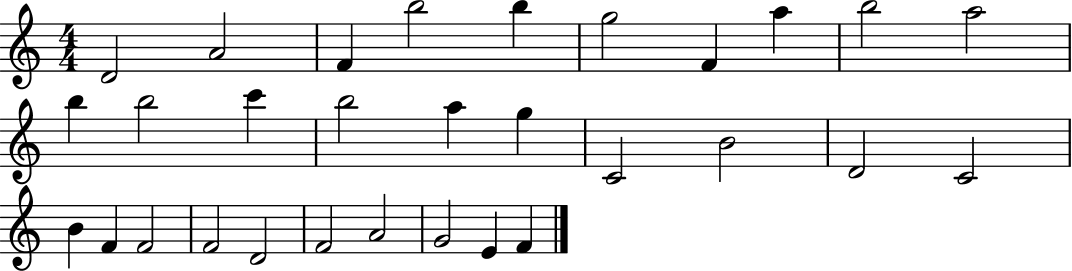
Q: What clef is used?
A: treble